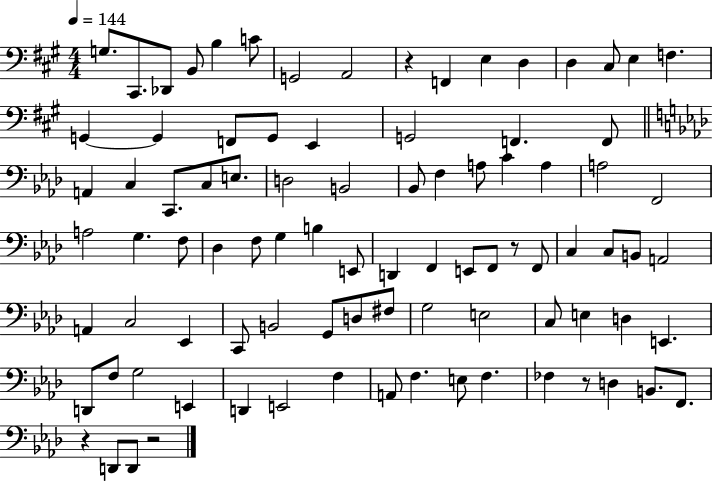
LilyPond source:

{
  \clef bass
  \numericTimeSignature
  \time 4/4
  \key a \major
  \tempo 4 = 144
  g8. cis,8. des,8 b,8 b4 c'8 | g,2 a,2 | r4 f,4 e4 d4 | d4 cis8 e4 f4. | \break g,4~ g,4 f,8 g,8 e,4 | g,2 f,4. f,8 | \bar "||" \break \key aes \major a,4 c4 c,8. c8 e8. | d2 b,2 | bes,8 f4 a8 c'4 a4 | a2 f,2 | \break a2 g4. f8 | des4 f8 g4 b4 e,8 | d,4 f,4 e,8 f,8 r8 f,8 | c4 c8 b,8 a,2 | \break a,4 c2 ees,4 | c,8 b,2 g,8 d8 fis8 | g2 e2 | c8 e4 d4 e,4. | \break d,8 f8 g2 e,4 | d,4 e,2 f4 | a,8 f4. e8 f4. | fes4 r8 d4 b,8. f,8. | \break r4 d,8 d,8 r2 | \bar "|."
}